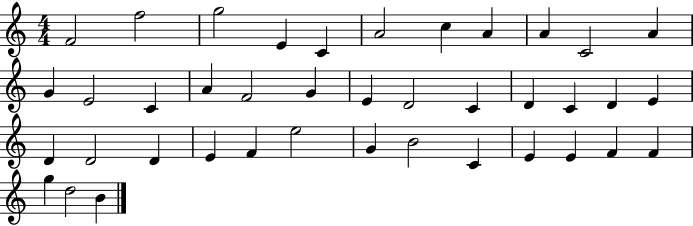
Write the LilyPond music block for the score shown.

{
  \clef treble
  \numericTimeSignature
  \time 4/4
  \key c \major
  f'2 f''2 | g''2 e'4 c'4 | a'2 c''4 a'4 | a'4 c'2 a'4 | \break g'4 e'2 c'4 | a'4 f'2 g'4 | e'4 d'2 c'4 | d'4 c'4 d'4 e'4 | \break d'4 d'2 d'4 | e'4 f'4 e''2 | g'4 b'2 c'4 | e'4 e'4 f'4 f'4 | \break g''4 d''2 b'4 | \bar "|."
}